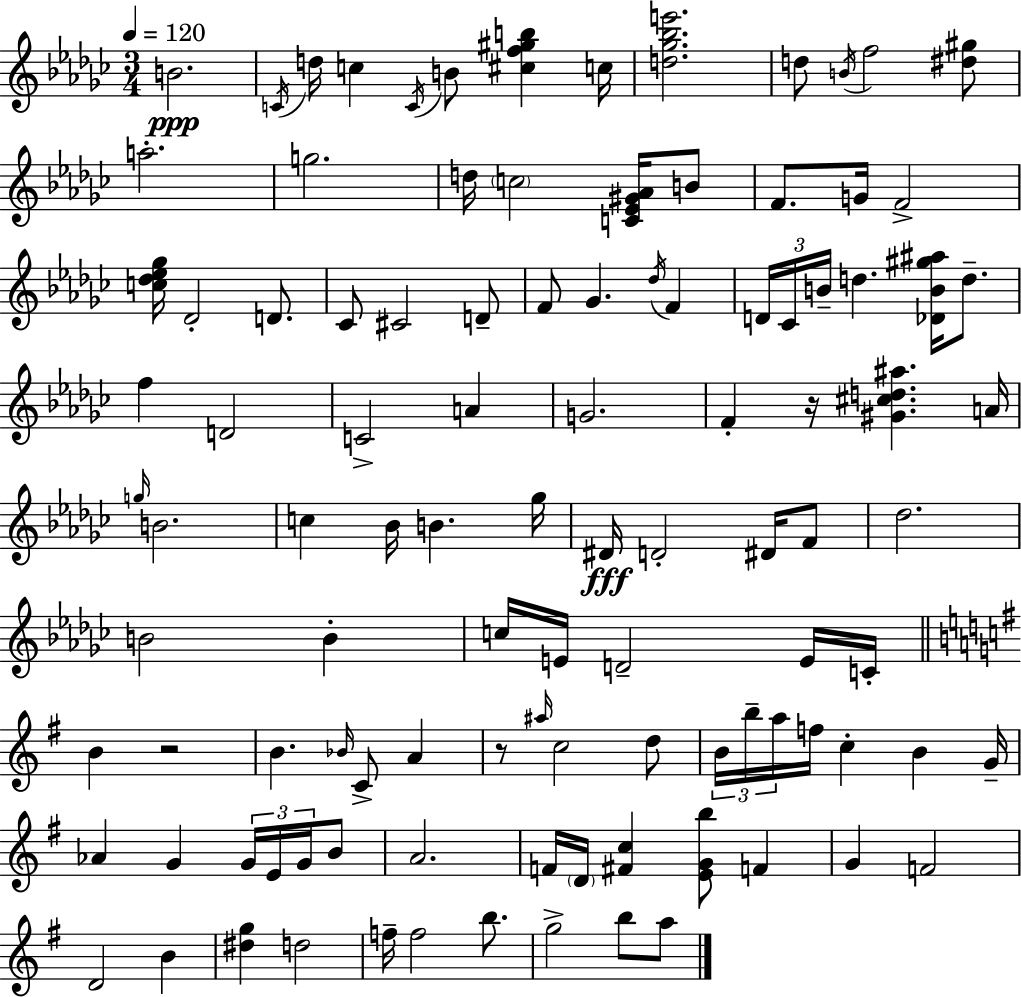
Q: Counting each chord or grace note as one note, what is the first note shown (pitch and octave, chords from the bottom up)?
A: B4